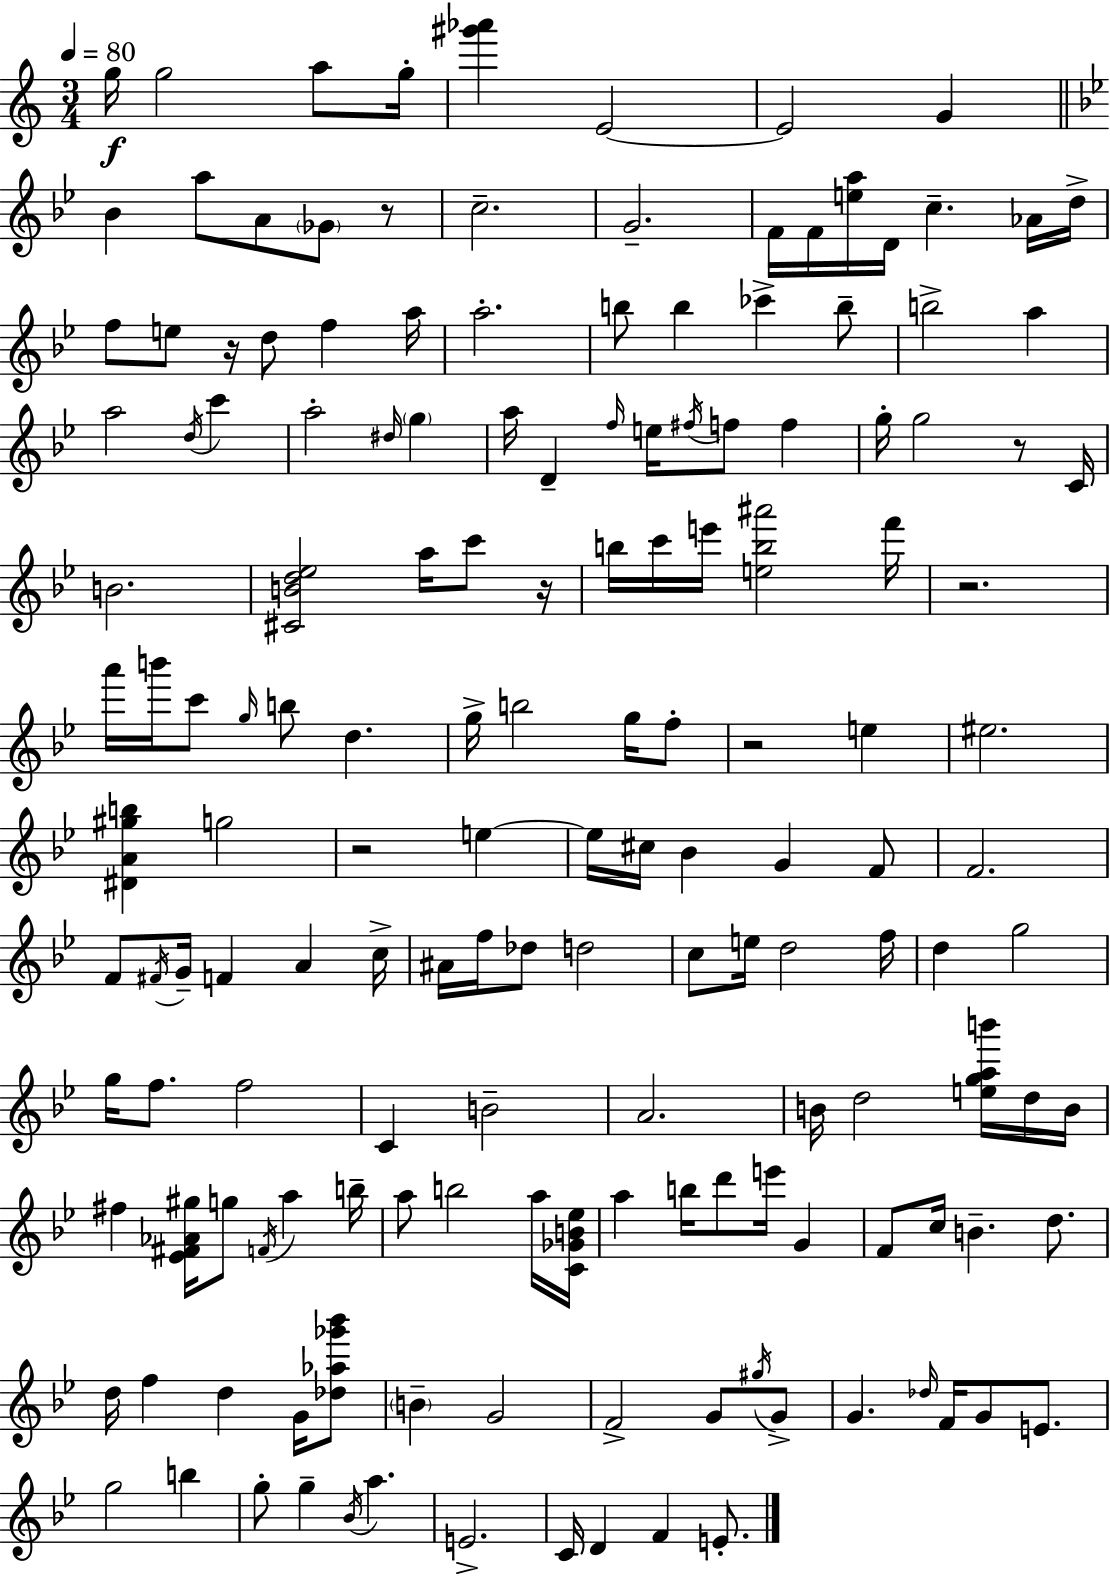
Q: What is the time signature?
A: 3/4